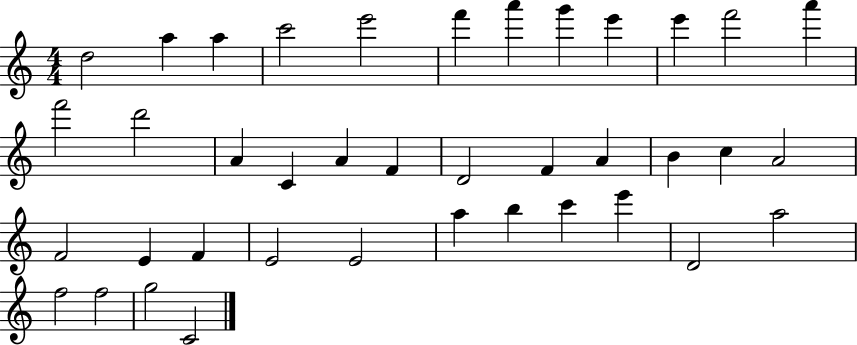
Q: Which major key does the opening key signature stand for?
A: C major